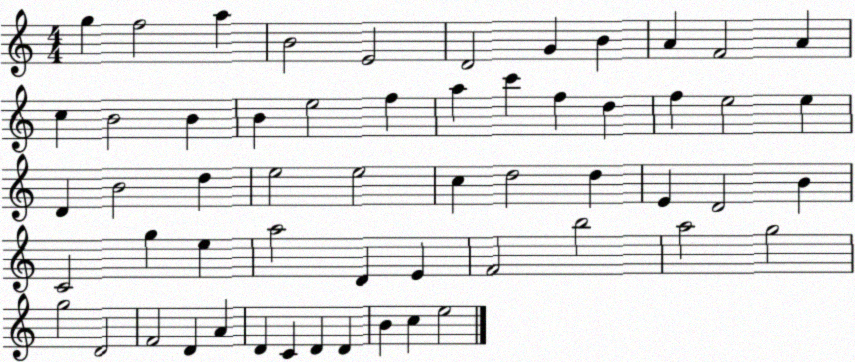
X:1
T:
M:4/4
L:1/8
K:C
g2 f4 a2 | B4 E4 | D4 G2 B2 | A2 F4 A2 |
c2 B4 B2 | B2 e4 f2 | a2 c'2 f2 d2 | f2 e4 e2 |
D2 B4 d2 | e4 e4 | c2 d4 d2 | E2 D4 B2 |
C4 g2 e2 | a4 D2 E2 | F4 b4 | a4 g4 |
g4 D4 | F4 D2 A2 | D2 C2 D2 D2 | B2 c2 e4 |]